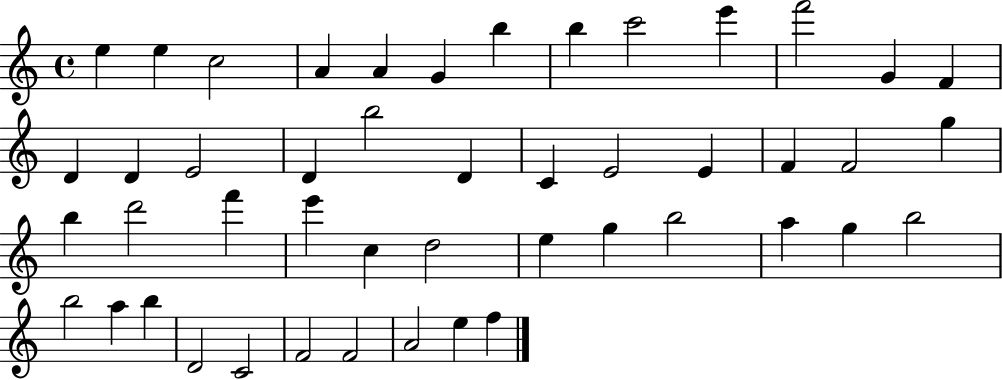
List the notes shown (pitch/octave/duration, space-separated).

E5/q E5/q C5/h A4/q A4/q G4/q B5/q B5/q C6/h E6/q F6/h G4/q F4/q D4/q D4/q E4/h D4/q B5/h D4/q C4/q E4/h E4/q F4/q F4/h G5/q B5/q D6/h F6/q E6/q C5/q D5/h E5/q G5/q B5/h A5/q G5/q B5/h B5/h A5/q B5/q D4/h C4/h F4/h F4/h A4/h E5/q F5/q